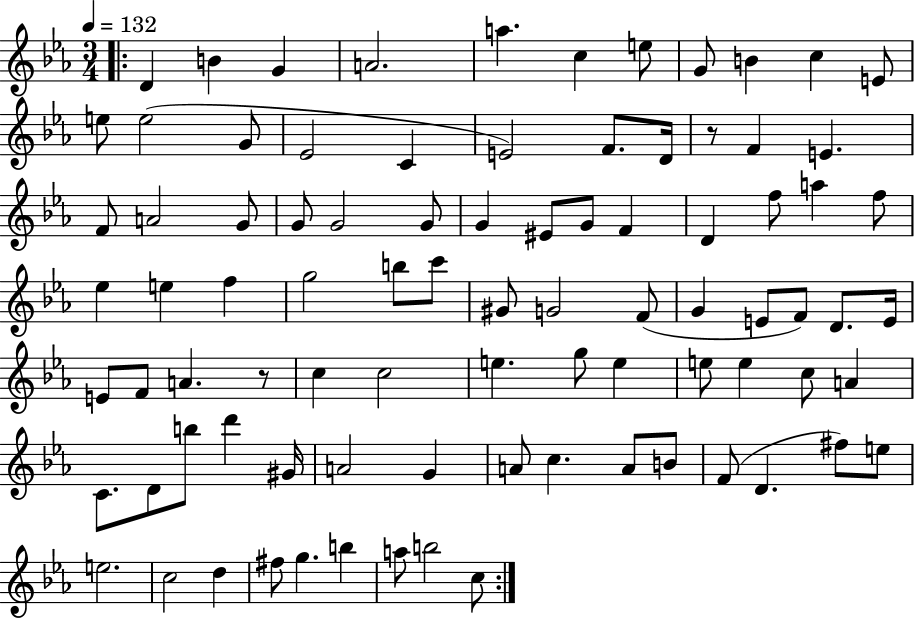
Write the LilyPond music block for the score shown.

{
  \clef treble
  \numericTimeSignature
  \time 3/4
  \key ees \major
  \tempo 4 = 132
  \repeat volta 2 { \bar ".|:" d'4 b'4 g'4 | a'2. | a''4. c''4 e''8 | g'8 b'4 c''4 e'8 | \break e''8 e''2( g'8 | ees'2 c'4 | e'2) f'8. d'16 | r8 f'4 e'4. | \break f'8 a'2 g'8 | g'8 g'2 g'8 | g'4 eis'8 g'8 f'4 | d'4 f''8 a''4 f''8 | \break ees''4 e''4 f''4 | g''2 b''8 c'''8 | gis'8 g'2 f'8( | g'4 e'8 f'8) d'8. e'16 | \break e'8 f'8 a'4. r8 | c''4 c''2 | e''4. g''8 e''4 | e''8 e''4 c''8 a'4 | \break c'8. d'8 b''8 d'''4 gis'16 | a'2 g'4 | a'8 c''4. a'8 b'8 | f'8( d'4. fis''8) e''8 | \break e''2. | c''2 d''4 | fis''8 g''4. b''4 | a''8 b''2 c''8 | \break }
}